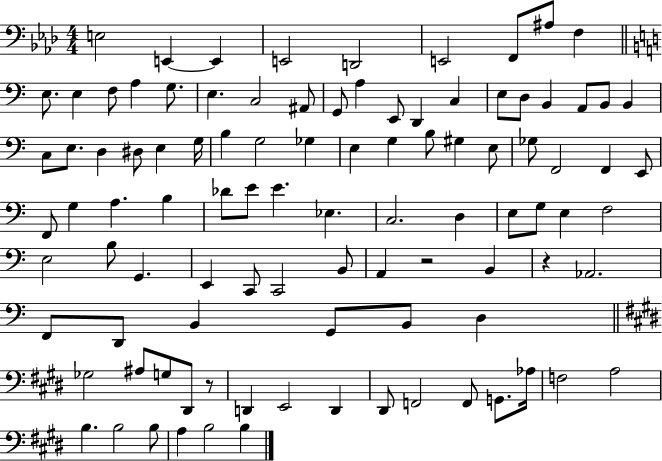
{
  \clef bass
  \numericTimeSignature
  \time 4/4
  \key aes \major
  e2 e,4~ e,4 | e,2 d,2 | e,2 f,8 ais8 f4 | \bar "||" \break \key c \major e8. e4 f8 a4 g8. | e4. c2 ais,8 | g,8 a4 e,8 d,4 c4 | e8 d8 b,4 a,8 b,8 b,4 | \break c8 e8. d4 dis8 e4 g16 | b4 g2 ges4 | e4 g4 b8 gis4 e8 | ges8 f,2 f,4 e,8 | \break f,8 g4 a4. b4 | des'8 e'8 e'4. ees4. | c2. d4 | e8 g8 e4 f2 | \break e2 b8 g,4. | e,4 c,8 c,2 b,8 | a,4 r2 b,4 | r4 aes,2. | \break f,8 d,8 b,4 g,8 b,8 d4 | \bar "||" \break \key e \major ges2 ais8 g8 dis,8 r8 | d,4 e,2 d,4 | dis,8 f,2 f,8 g,8. aes16 | f2 a2 | \break b4. b2 b8 | a4 b2 b4 | \bar "|."
}